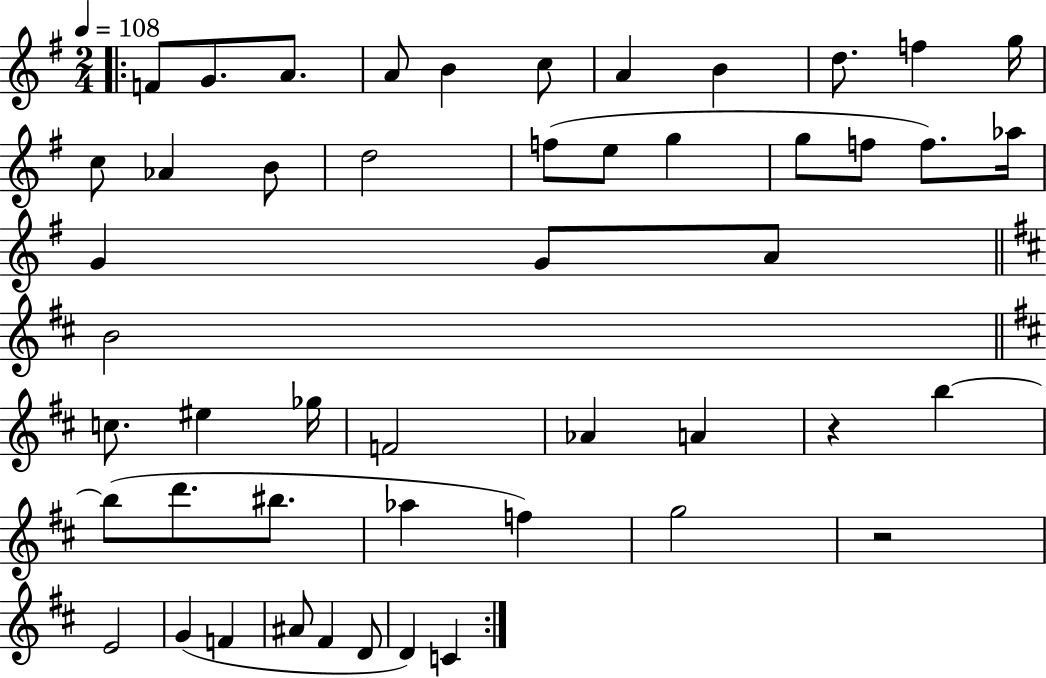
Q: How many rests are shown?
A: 2